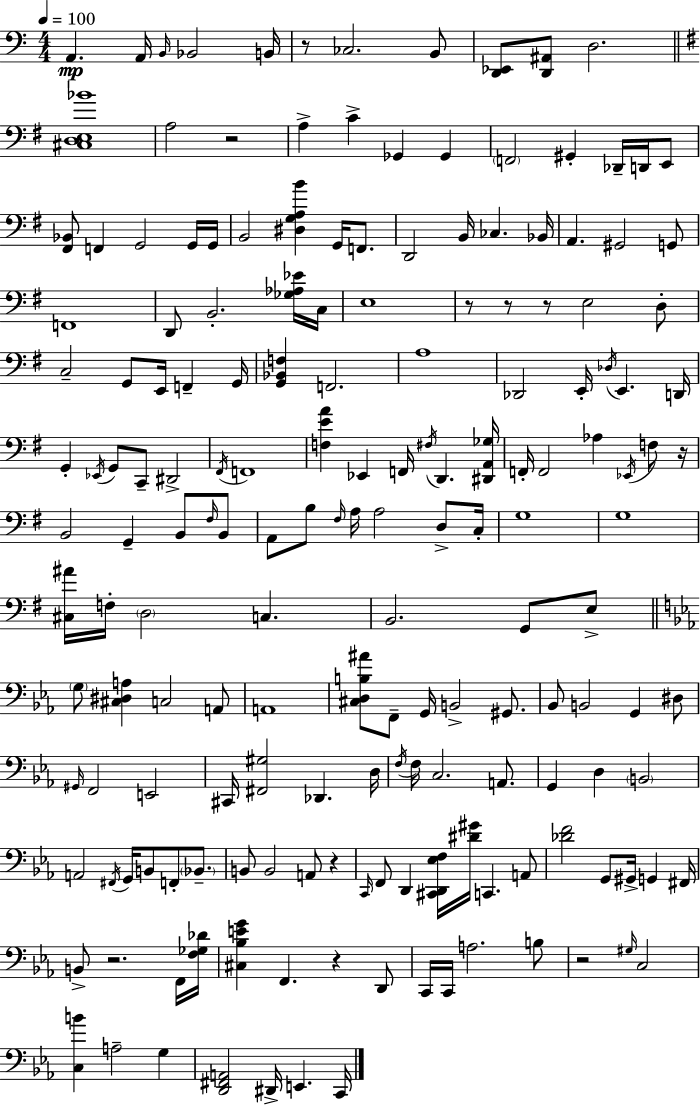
X:1
T:
M:4/4
L:1/8
Q:1/4=100
K:Am clef=bass
!mp!A,,3 A,,/2 {B,,/2} _B,,4 =B,,/2 | z _C,6 B,, | [D,,_E,,] [D,,^A,,] D,6 ||
K:G clef=bass
[^C,D,E,_B]8 | A,4 z4 | !accent!A,2 !accent!C2 _G,,2 _G,,2 | =F,,4 .^G,,2 !tenuto!_D,,/2 =D,,/2 E,, |
[F,,_B,,] =F,,2 G,,4 G,,/2 G,,/2 | B,,4 [^D,G,A,B]2 G,,/2 =F,,3/2 | D,,4 B,,/2 _C,3 _B,,/2 | A,,3 ^G,,4 =G,, |
=F,,8 | D,, .B,,6 [_G,_A,_E]/2 C,/2 | E,8 | z z z E,4 .D, |
!tenuto!C,4 G,, E,,/2 !tenuto!=F,,2 G,,/2 | [G,,_B,,=F,]2 =F,,6 | A,8 | _D,,4 .E,,/2 {/_D,/2} E,,3 =D,,/2 |
.G,,2 {/_E,,/2} G,, !tenuto!C,, !accent!^D,,4 | {/F,,/2} =F,,8 | [=F,EA]2 _E,,2 =F,,/2 {/^F,/2} D,,3 [^D,,A,,_G,]/2 | .=F,,/2 =F,,4 _A,2 {/_E,,/2} =F, z/2 |
B,,4 !tenuto!G,,2 B,, {F,/2} B,, | A,, B, {F,/2} A,/2 A,4 !accent!D, .C,/2 | G,8 | G,8 |
[^C,^A]/2 .=F,/2 D,4 =C,3 | B,,6 G,, !accent!E, ||
K:Eb clef=bass
G, [^C,^D,=A,]2 =C,4 =A,, | =A,,8 | [^C,D,=B,^A] !tenuto!F,, G,,/2 !accent!=B,,4 ^G,,3/2 | B,, =B,,4 G,,2 ^D, |
{^G,,/2} F,,4 =E,,4 | ^C,,/2 [^F,,^G,]4 _D,,3 =D,/2 | {/F,/2} F,/2 C,6 =A,,3/2 | G,,2 D,2 =B,,4 |
=A,,4 {/^F,,/2} G,,/2 =B,, .=F,, !tenuto!_B,,3/2 | =B,, =B,,4 =A,, z2 | {C,,/2} F,, D,,2 [^C,,D,,E,F,]/2 [^D^G]/2 =C,,3 =A,, | [_DF]4 G,, !accent!^G,,/2 =G,,2 ^F,,/2 |
!accent!=B,, z6 F,,/2 [F,_G,_D]/2 | [^C,B,=EG]2 F,,3 z2 D,, | C,,/2 C,,/2 =A,6 =B, | z4 {^G,/2} C,4 |
[C,=B]2 !tenuto!=A,4 G,2 | [D,,^F,,=A,,]4 !accent!^D,,/2 =E,,3 C,,/2 |]